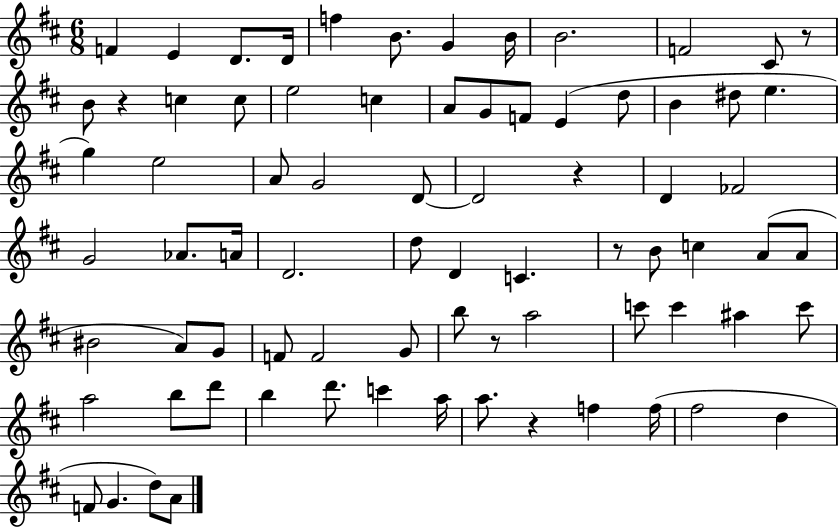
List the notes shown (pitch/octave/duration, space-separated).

F4/q E4/q D4/e. D4/s F5/q B4/e. G4/q B4/s B4/h. F4/h C#4/e R/e B4/e R/q C5/q C5/e E5/h C5/q A4/e G4/e F4/e E4/q D5/e B4/q D#5/e E5/q. G5/q E5/h A4/e G4/h D4/e D4/h R/q D4/q Fb4/h G4/h Ab4/e. A4/s D4/h. D5/e D4/q C4/q. R/e B4/e C5/q A4/e A4/e B#4/h A4/e G4/e F4/e F4/h G4/e B5/e R/e A5/h C6/e C6/q A#5/q C6/e A5/h B5/e D6/e B5/q D6/e. C6/q A5/s A5/e. R/q F5/q F5/s F#5/h D5/q F4/e G4/q. D5/e A4/e